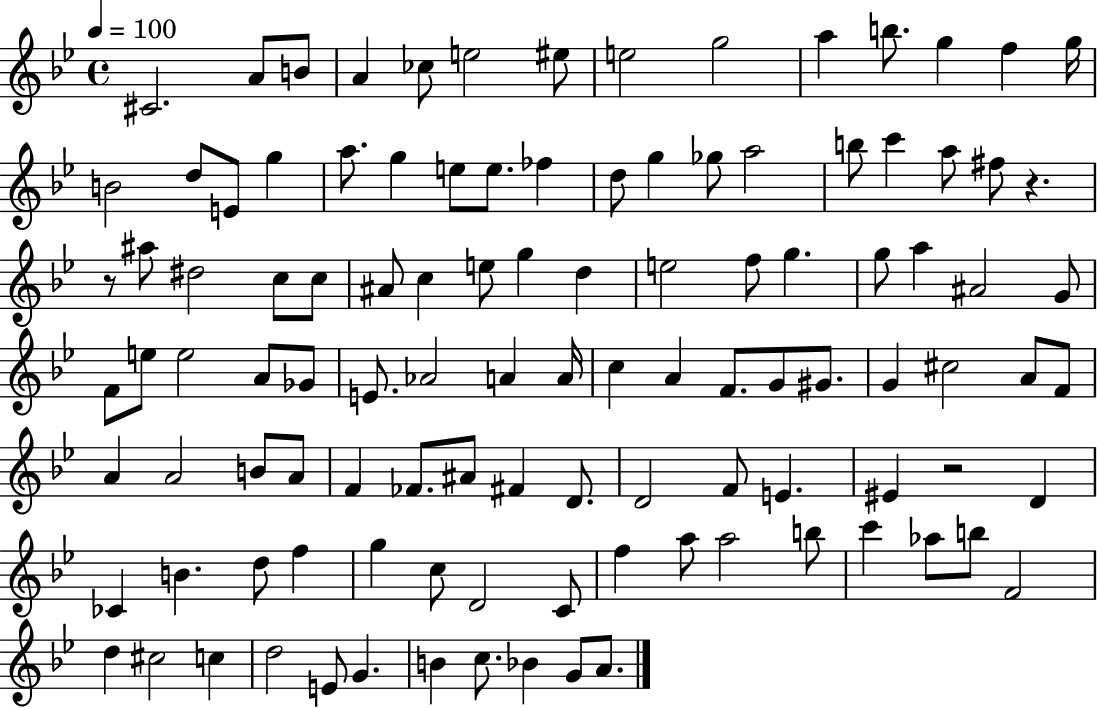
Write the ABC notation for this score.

X:1
T:
M:C
L:1/8
Q:1/4=100
K:Bb
^C6 A =B | A2 _c =e4 ^e | =e4 g4 | a2 =b3/2 g2 f2 g/2 |
=B4 d =E g2 | a3/2 g2 =e =e3/2 _f2 | d g2 _g a4 | =b c'2 a ^f z3 |
z ^a ^d4 c c | ^A c2 =e g2 d2 | =e4 f g3 | g a2 ^A4 G |
F =e =e4 A _G | =E3/2 _A4 =A2 =A/2 | c2 A2 F3/2 G ^G3/2 | G2 ^c4 A F |
A2 A4 =B A | F2 _F3/2 ^A ^F2 D3/2 | D4 F =E3 | ^E2 z4 D2 |
_C2 =B3 d f2 | g2 c D4 C | f2 a a4 =b | c'2 _a =b F4 |
d2 ^c4 =c2 | d4 =E G3 | =B2 c3/2 _B2 G A3/2 |]